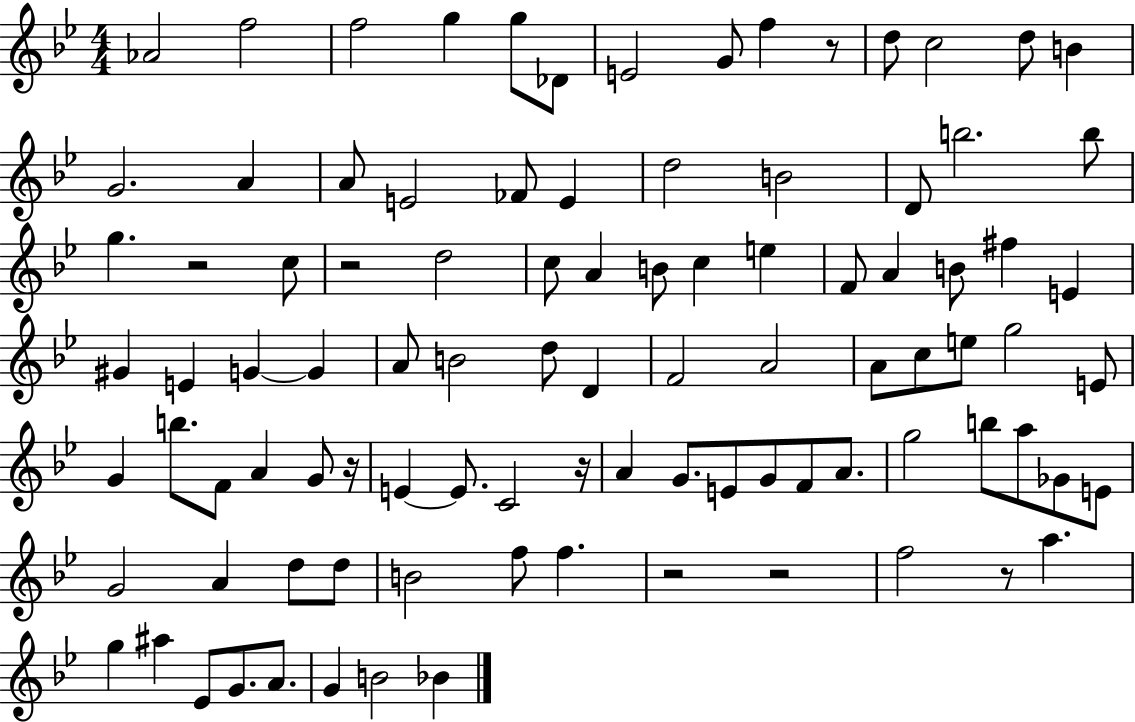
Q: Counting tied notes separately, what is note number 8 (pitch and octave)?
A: G4